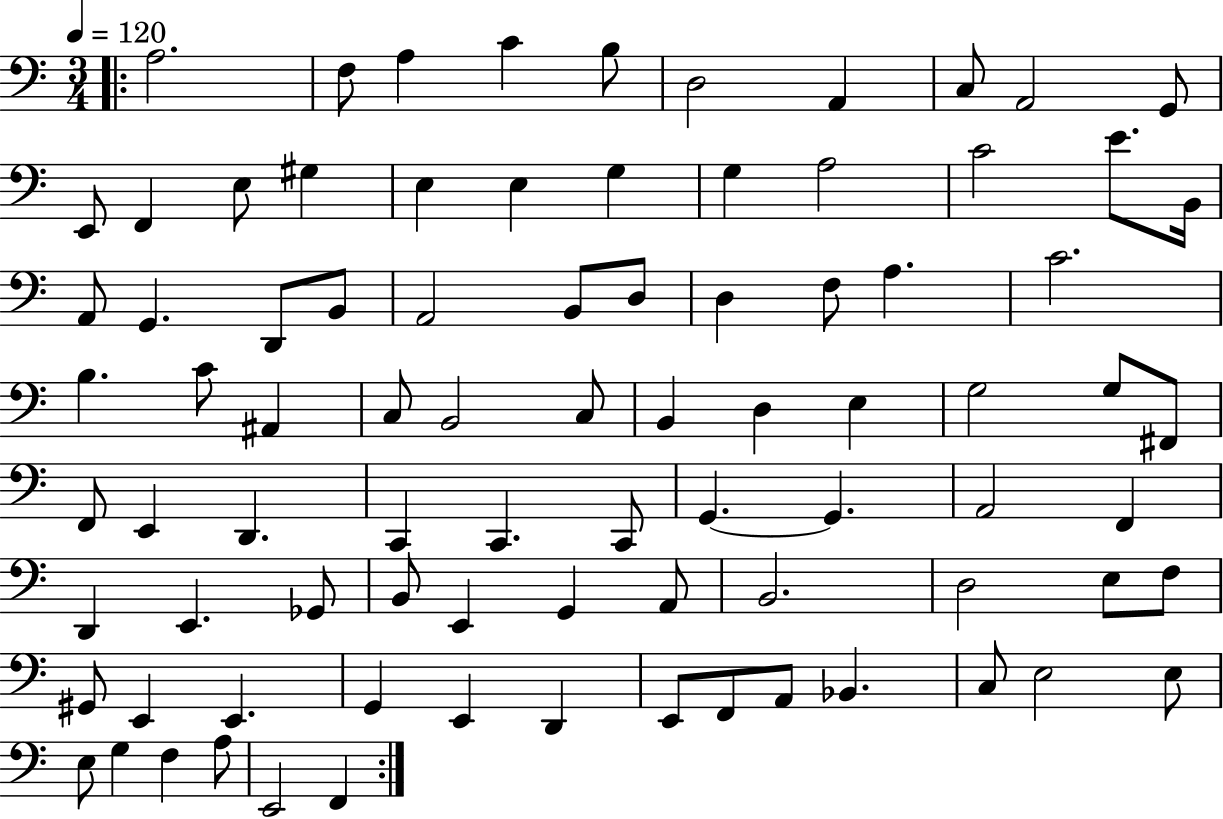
X:1
T:
M:3/4
L:1/8
Q:1/4=120
K:C clef=bass
|: A,6 | F, A,2 C2 B, | D,4 A,,2 | C, A,,4 G,, |
E,, F,,2 E, ^G,2 | E,2 E,2 G,2 | G,2 A,4 | C4 E3/2 B,,/2 |
A,, G,,3 D,, B,, | A,,4 B,, D, | D,2 F, A,3 | C6 |
B,3 C ^A,,2 | C, B,,4 C, | B,,2 D,2 E,2 | G,4 G, ^F,, |
F,, E,,2 D,,3 | C,,2 C,,3 C,, | G,,3- G,,3 | A,,4 F,,2 |
D,,2 E,,3 _G,, | B,, E,,2 G,,2 A,, | B,,6 | D,4 E, F, |
^G,, E,,2 E,,3 | G,,2 E,,2 D,,2 | E,, F,, A,, _B,,3 | C, E,4 E, |
E, G,2 F,2 A, | E,,4 F,,2 :|